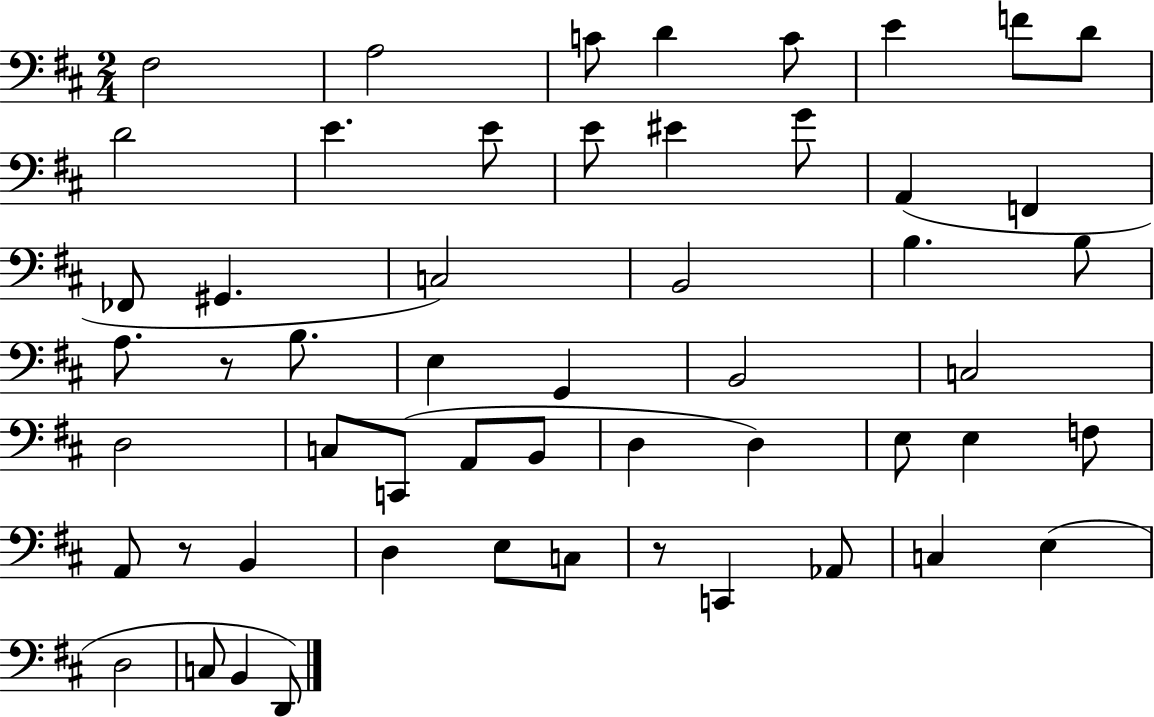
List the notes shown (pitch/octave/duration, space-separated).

F#3/h A3/h C4/e D4/q C4/e E4/q F4/e D4/e D4/h E4/q. E4/e E4/e E#4/q G4/e A2/q F2/q Fb2/e G#2/q. C3/h B2/h B3/q. B3/e A3/e. R/e B3/e. E3/q G2/q B2/h C3/h D3/h C3/e C2/e A2/e B2/e D3/q D3/q E3/e E3/q F3/e A2/e R/e B2/q D3/q E3/e C3/e R/e C2/q Ab2/e C3/q E3/q D3/h C3/e B2/q D2/e